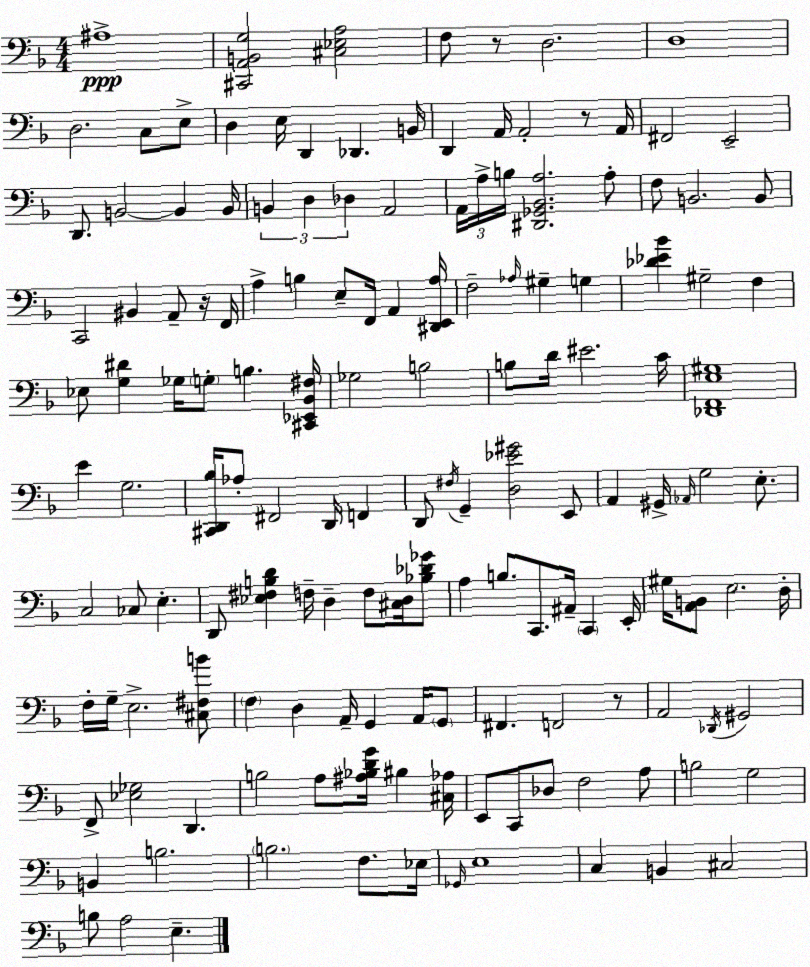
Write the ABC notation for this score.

X:1
T:
M:4/4
L:1/8
K:Dm clef=bass
!ppp!!accent!^A,8 | [^C,,A,,=B,,G,]4 [^C,_E,A,]4 | F, z D,6 | D,8 |
D,6 C, !accent!E, | D,2 E,/2 D,,2 _D,,3 =B,,/2 | D,,2 A,,/2 .A,,4 z A,,/2 | ^F,,4 !tenuto!E,,4 |
D,,3/2 =B,,4- =B,,2 =B,,/2 | (3=B,,2 D,2 _D,2 A,,4 | (3A,,/2 !accent!A,/2 =B,/2 [^D,,_G,,_B,,A,]6 .A, | F, =B,,6 =B,, |
C,,4 ^B,,2 !tenuto!A,, z/2 F,,/2 | !accent!A,2 =B,2 !tenuto!E, F,,/2 A,,2 [^D,,E,,A,]/2 | !tenuto!F,4 {_A,/2} !tenuto!^G,2 =G,2 | [_D_EB]2 !tenuto!^G,4 F,2 |
_E, [G,^D]2 _G,/2 .=G, =B,3 [^C,,_E,,_B,,^F,]/2 | _G,4 =B,4 | =B, D/2 ^E6 C/2 | [_D,,F,,E,^G,]8 |
E2 G,6 | [^C,,D,,B,]/2 ._A, ^F,,4 D,,/2 =F,,2 | D,, {/^F,/2} !tenuto!G,,2 [D,_E^G]4 =E,, | A,,2 !accent!^G,,/2 {_A,,/2} =G,4 .E,3/2 |
C,4 _C, .E,3 | D,, [_E,^F,=B,D]2 !tenuto!=F,/2 !tenuto!D,2 =F, [^C,D,]/2 [_B,_D_G] | A,2 =B,3/2 C,,3/2 !tenuto!^A,,/2 C,,2 .E,,/2 | ^G,/2 [A,,=B,,] E,6 .D,/2 |
.F,/2 !tenuto!G,/2 !accent!E,6 [^C,^F,=B] | F,2 D,2 !tenuto!A,,/2 G,,2 A,,/2 G,, | ^F,,3 =F,,4 z | A,,4 {/_D,,/2} ^G,,4 |
!accent!F,, [_E,_G,]4 D,,3 | =B,4 A, [^A,_B,DG]/2 ^B,2 [^C,_A,]/2 | E,, C,, _D, F,4 A, | =B,4 G,4 |
=B,,2 =B,6 | =B,6 F,3/2 _E,/2 | {_G,,/2} E,8 | C,2 =B,,2 ^C,4 |
=B, A,4 !tenuto!E,3 |]